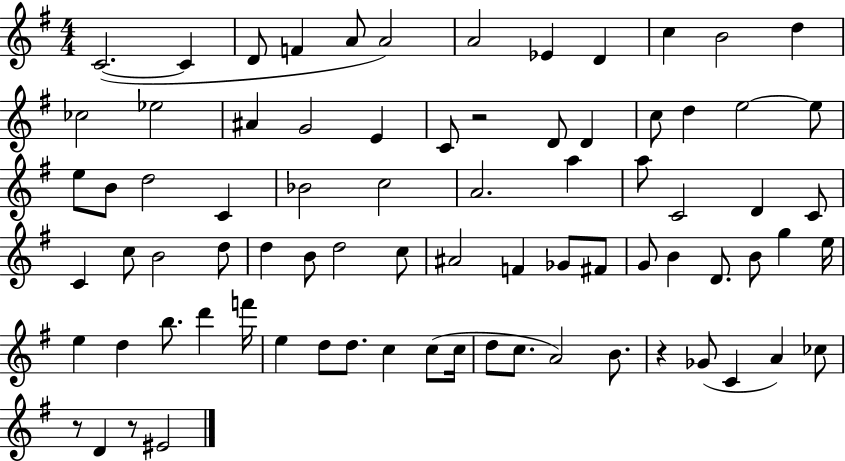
C4/h. C4/q D4/e F4/q A4/e A4/h A4/h Eb4/q D4/q C5/q B4/h D5/q Cb5/h Eb5/h A#4/q G4/h E4/q C4/e R/h D4/e D4/q C5/e D5/q E5/h E5/e E5/e B4/e D5/h C4/q Bb4/h C5/h A4/h. A5/q A5/e C4/h D4/q C4/e C4/q C5/e B4/h D5/e D5/q B4/e D5/h C5/e A#4/h F4/q Gb4/e F#4/e G4/e B4/q D4/e. B4/e G5/q E5/s E5/q D5/q B5/e. D6/q F6/s E5/q D5/e D5/e. C5/q C5/e C5/s D5/e C5/e. A4/h B4/e. R/q Gb4/e C4/q A4/q Cb5/e R/e D4/q R/e E#4/h